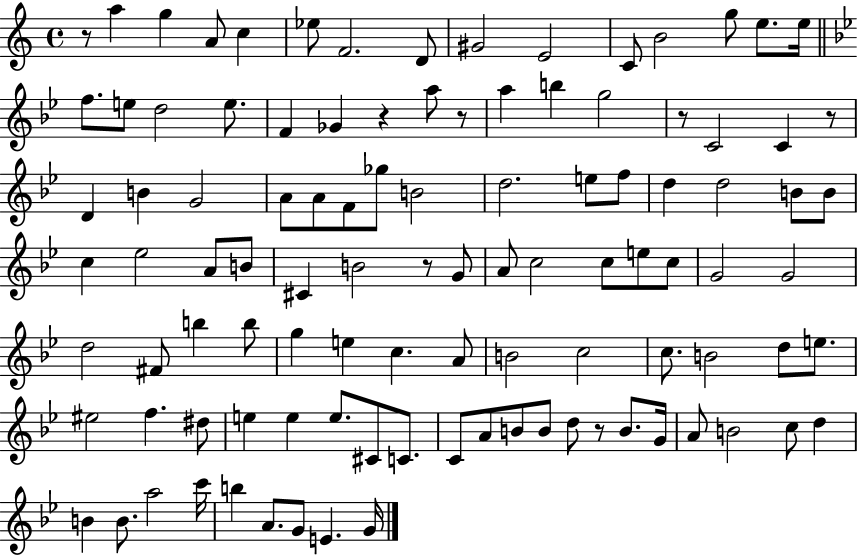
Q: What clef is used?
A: treble